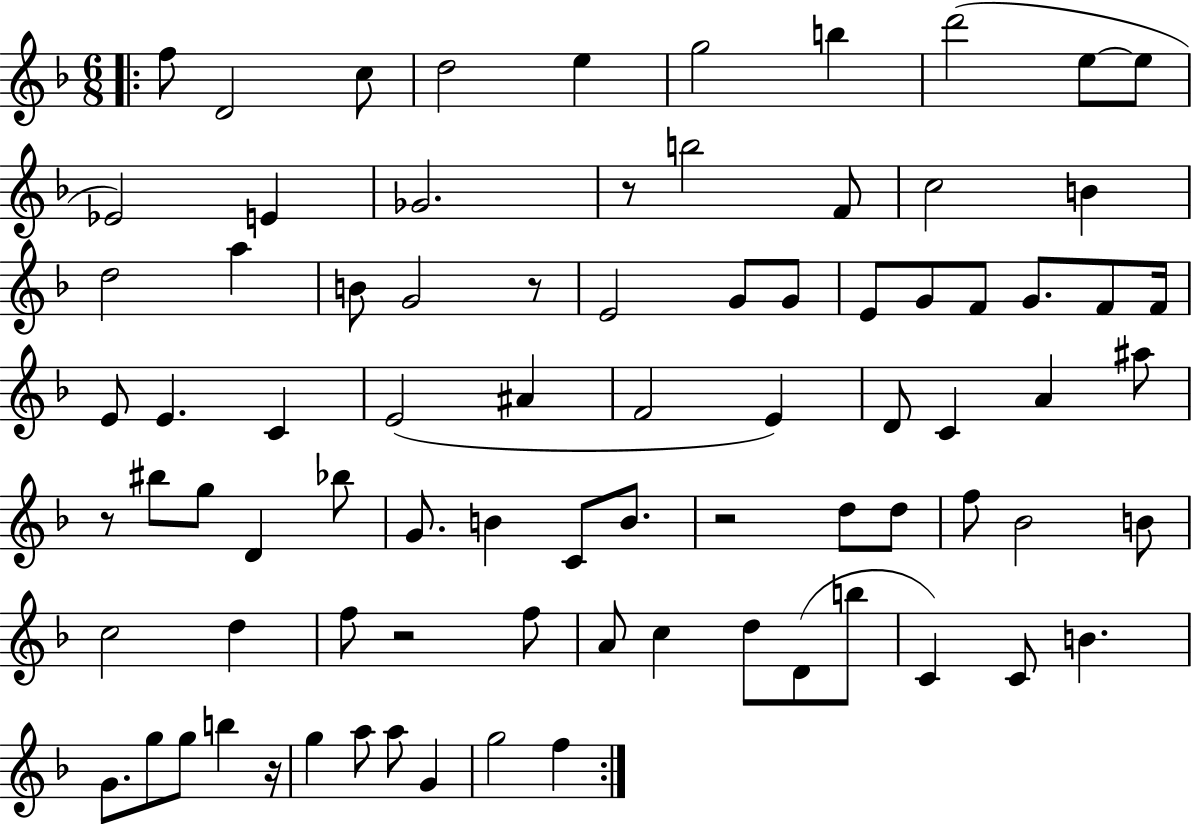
X:1
T:
M:6/8
L:1/8
K:F
|: f D4 c | d4 e2 | g4 =b2 | (d'4 e- e |
_E4) =E2 | _G6 | z =b4 F | c4 =B2 |
d4 a2 | =B G4 z | E4 G G | E G F G3/2 F F/2 |
E E3 C2 | (E4 ^A2 | F4 E2) | D C2 A2 ^a |
z ^b g D2 _b | G3/2 =B2 C =B3/2 | z4 d d | f B4 =B |
c4 d2 | f z4 f | A c2 d (D =b | C2) C =B3 |
G3/2 g g =b2 z/2 | g2 a a G2 | g4 f2 :|